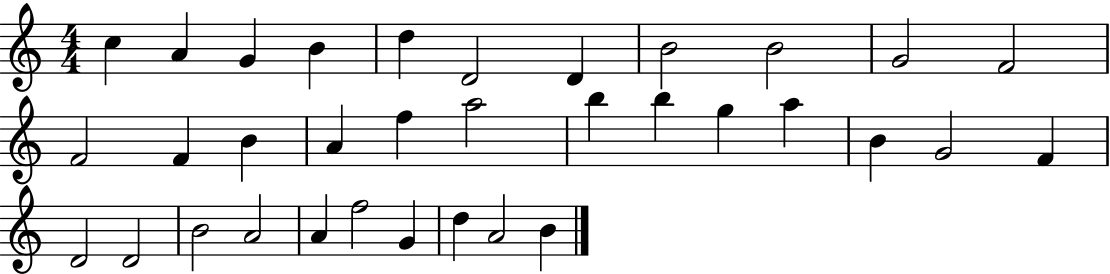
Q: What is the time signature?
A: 4/4